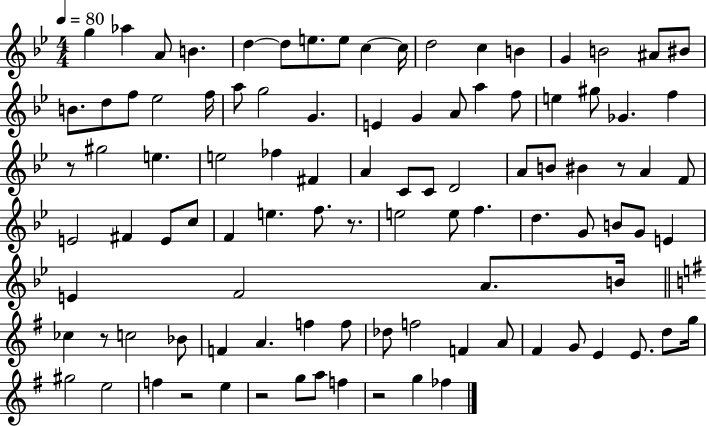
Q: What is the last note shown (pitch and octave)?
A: Fb5